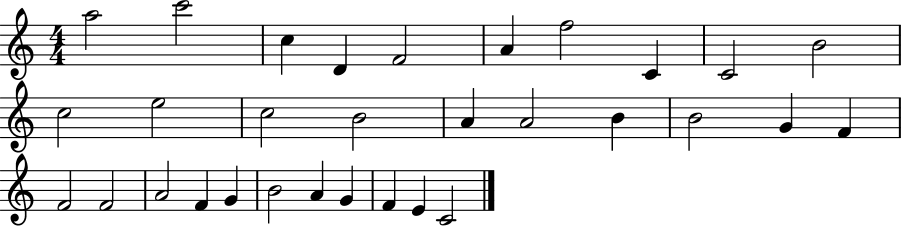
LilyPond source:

{
  \clef treble
  \numericTimeSignature
  \time 4/4
  \key c \major
  a''2 c'''2 | c''4 d'4 f'2 | a'4 f''2 c'4 | c'2 b'2 | \break c''2 e''2 | c''2 b'2 | a'4 a'2 b'4 | b'2 g'4 f'4 | \break f'2 f'2 | a'2 f'4 g'4 | b'2 a'4 g'4 | f'4 e'4 c'2 | \break \bar "|."
}